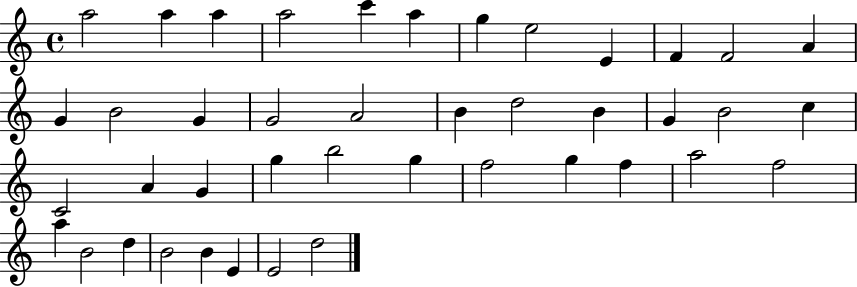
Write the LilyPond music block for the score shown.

{
  \clef treble
  \time 4/4
  \defaultTimeSignature
  \key c \major
  a''2 a''4 a''4 | a''2 c'''4 a''4 | g''4 e''2 e'4 | f'4 f'2 a'4 | \break g'4 b'2 g'4 | g'2 a'2 | b'4 d''2 b'4 | g'4 b'2 c''4 | \break c'2 a'4 g'4 | g''4 b''2 g''4 | f''2 g''4 f''4 | a''2 f''2 | \break a''4 b'2 d''4 | b'2 b'4 e'4 | e'2 d''2 | \bar "|."
}